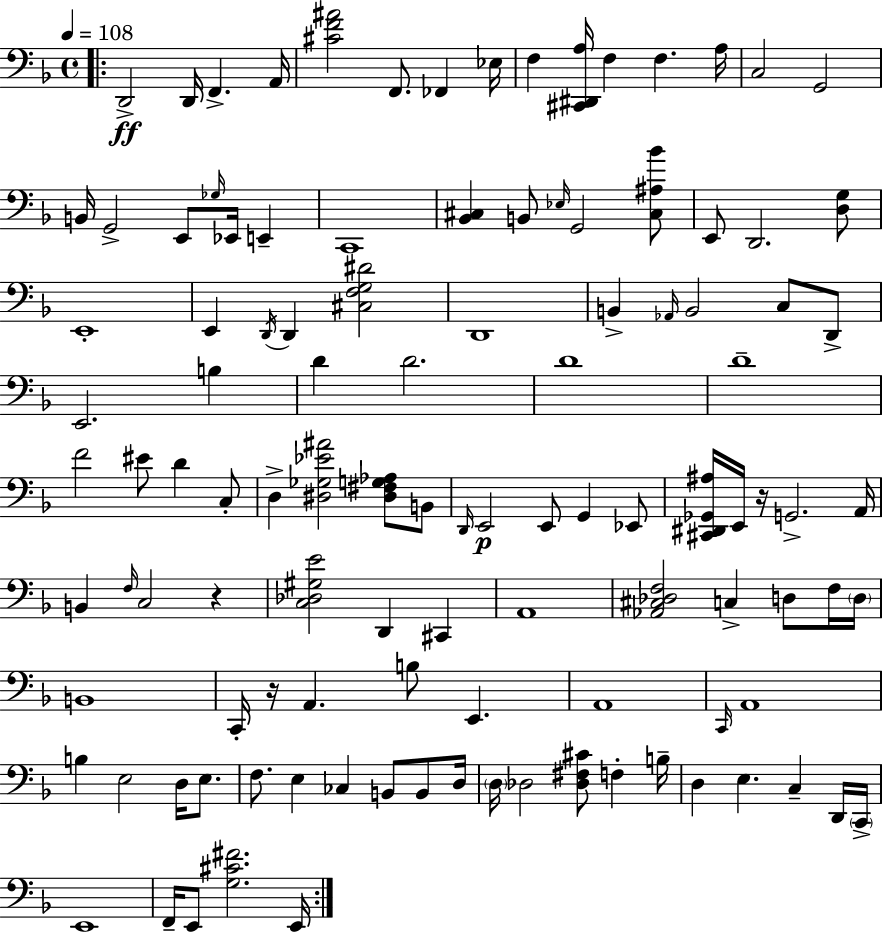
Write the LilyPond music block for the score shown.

{
  \clef bass
  \time 4/4
  \defaultTimeSignature
  \key f \major
  \tempo 4 = 108
  \repeat volta 2 { \bar ".|:" d,2->\ff d,16 f,4.-> a,16 | <cis' f' ais'>2 f,8. fes,4 ees16 | f4 <cis, dis, a>16 f4 f4. a16 | c2 g,2 | \break b,16 g,2-> e,8 \grace { ges16 } ees,16 e,4-- | c,1 | <bes, cis>4 b,8 \grace { ees16 } g,2 <cis ais bes'>8 | e,8 d,2. <d g>8 | \break e,1-. | e,4 \acciaccatura { d,16 } d,4 <cis f g dis'>2 | d,1 | b,4-> \grace { aes,16 } b,2 c8 d,8-> | \break e,2. b4 | d'4 d'2. | d'1 | d'1-- | \break f'2 eis'8 d'4 c8-. | d4-> <dis ges ees' ais'>2 <dis fis g aes>8 b,8 | \grace { d,16 } e,2\p e,8 g,4 ees,8 | <cis, dis, ges, ais>16 e,16 r16 g,2.-> a,16 | \break b,4 \grace { f16 } c2 r4 | <c des gis e'>2 d,4 cis,4 | a,1 | <aes, cis des f>2 c4-> d8 f16 \parenthesize d16 | \break b,1 | c,16-. r16 a,4. b8 e,4. | a,1 | \grace { c,16 } a,1 | \break b4 e2 d16 e8. | f8. e4 ces4 b,8 b,8 d16 | \parenthesize d16 des2 <des fis cis'>8 f4-. b16-- | d4 e4. c4-- d,16 \parenthesize c,16-> | \break e,1 | f,16-- e,8 <g cis' fis'>2. e,16 | }
}